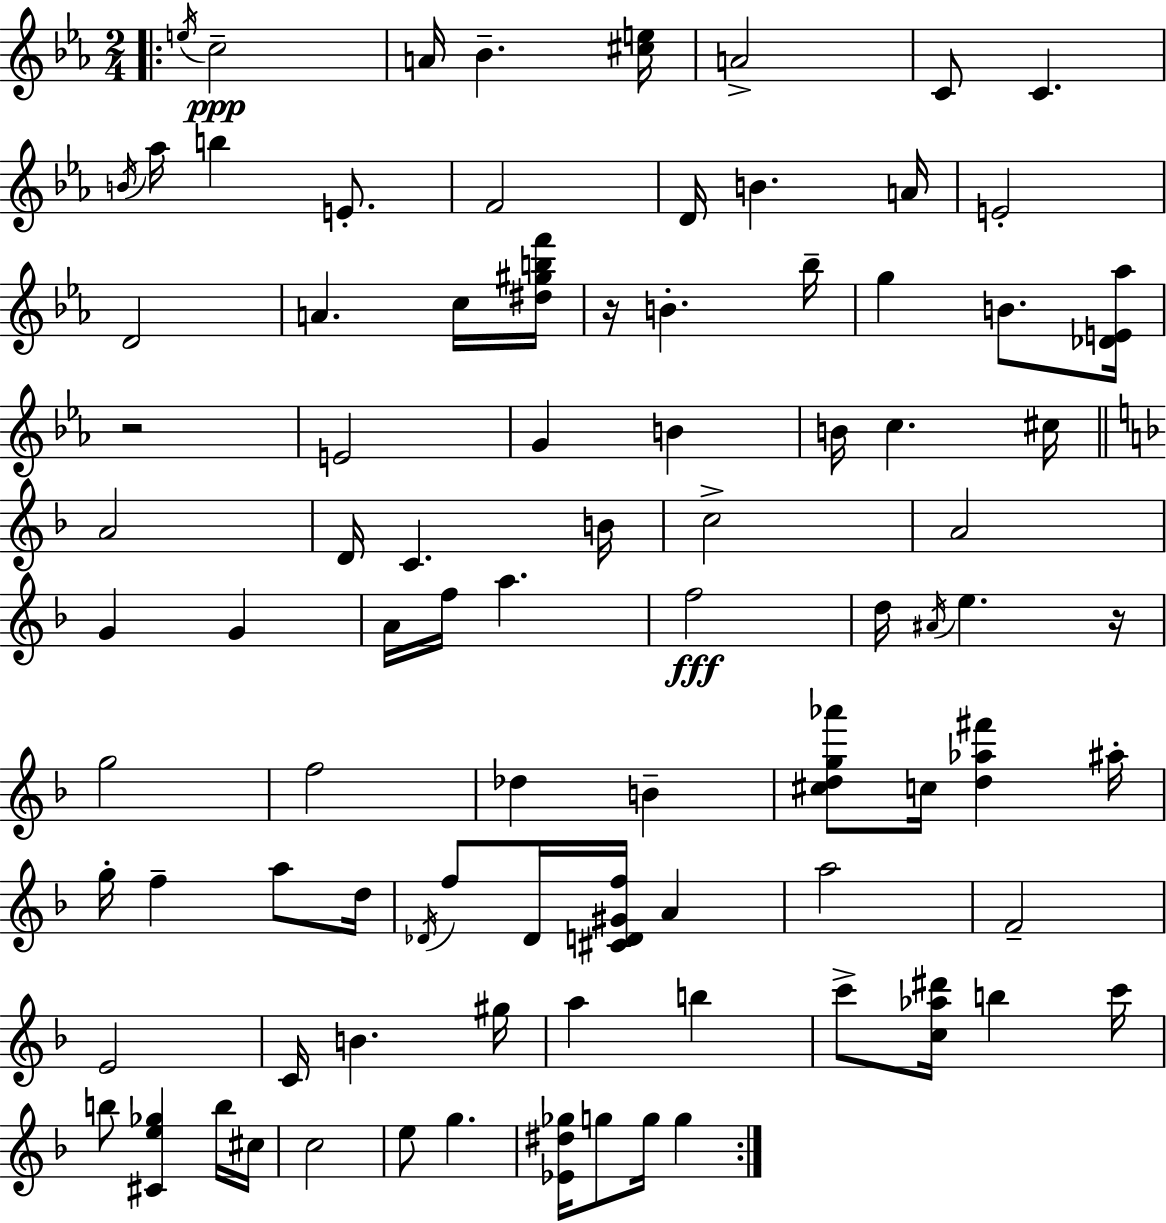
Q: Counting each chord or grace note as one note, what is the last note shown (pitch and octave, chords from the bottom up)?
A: G5